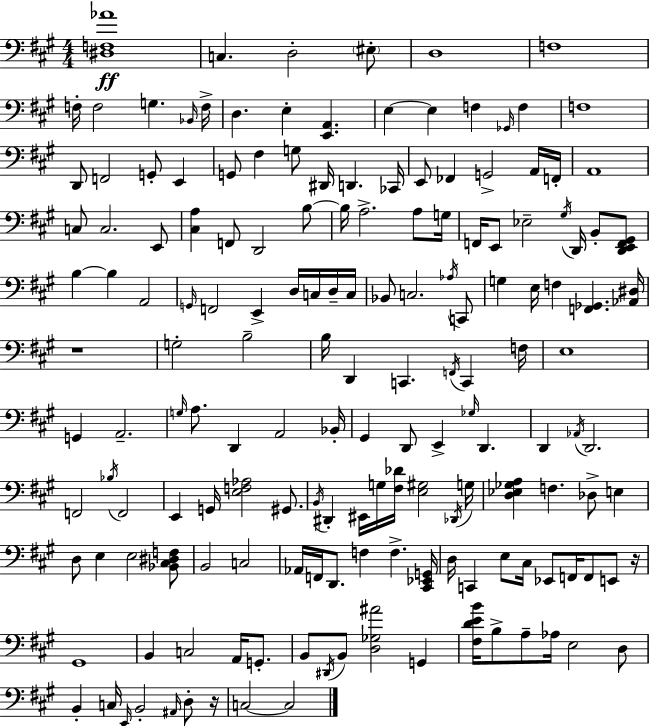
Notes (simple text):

[D#3,F3,Ab4]/w C3/q. D3/h E#3/e D3/w F3/w F3/s F3/h G3/q. {Bb2/s} F3/s D3/q. E3/q [E2,A2]/q. E3/q E3/q F3/q {Gb2/s} F3/q F3/w D2/e F2/h G2/e E2/q G2/e F#3/q G3/e D#2/s D2/q. Cb2/s E2/e Fb2/q G2/h A2/s F2/s A2/w C3/e C3/h. E2/e [C#3,A3]/q F2/e D2/h B3/e B3/s A3/h. A3/e G3/s F2/s E2/e Eb3/h {G#3/s} D2/s B2/e [D2,E2,F2,G#2]/e B3/q B3/q A2/h {G2/s} F2/h E2/q D3/s C3/s D3/s C3/s Bb2/e C3/h. {Ab3/s} C2/e G3/q E3/s F3/q [F2,Gb2]/q. [Ab2,D#3]/s R/w G3/h B3/h B3/s D2/q C2/q. {F2/s} C2/q F3/s E3/w G2/q A2/h. {G3/s} A3/e. D2/q A2/h Bb2/s G#2/q D2/e E2/q {Gb3/s} D2/q. D2/q {Ab2/s} D2/h. F2/h {Bb3/s} F2/h E2/q G2/s [E3,F3,Ab3]/h G#2/e. {B2/s} D#2/q E#2/s G3/s [F#3,Db4]/s [E3,G#3]/h {Db2/s} G3/s [D3,Eb3,Gb3,A3]/q F3/q. Db3/e E3/q D3/e E3/q E3/h [Bb2,C#3,D#3,F3]/e B2/h C3/h Ab2/s F2/s D2/e. F3/q F3/q. [C#2,Eb2,G2]/s D3/s C2/q E3/e C#3/s Eb2/e F2/s F2/e E2/e R/s G#2/w B2/q C3/h A2/s G2/e. B2/e {D#2/s} B2/e [D3,Gb3,A#4]/h G2/q [F#3,D4,E4,B4]/s B3/e A3/e Ab3/s E3/h D3/e B2/q C3/s {E2/s} B2/h {A#2/s} D3/e R/s C3/h C3/h